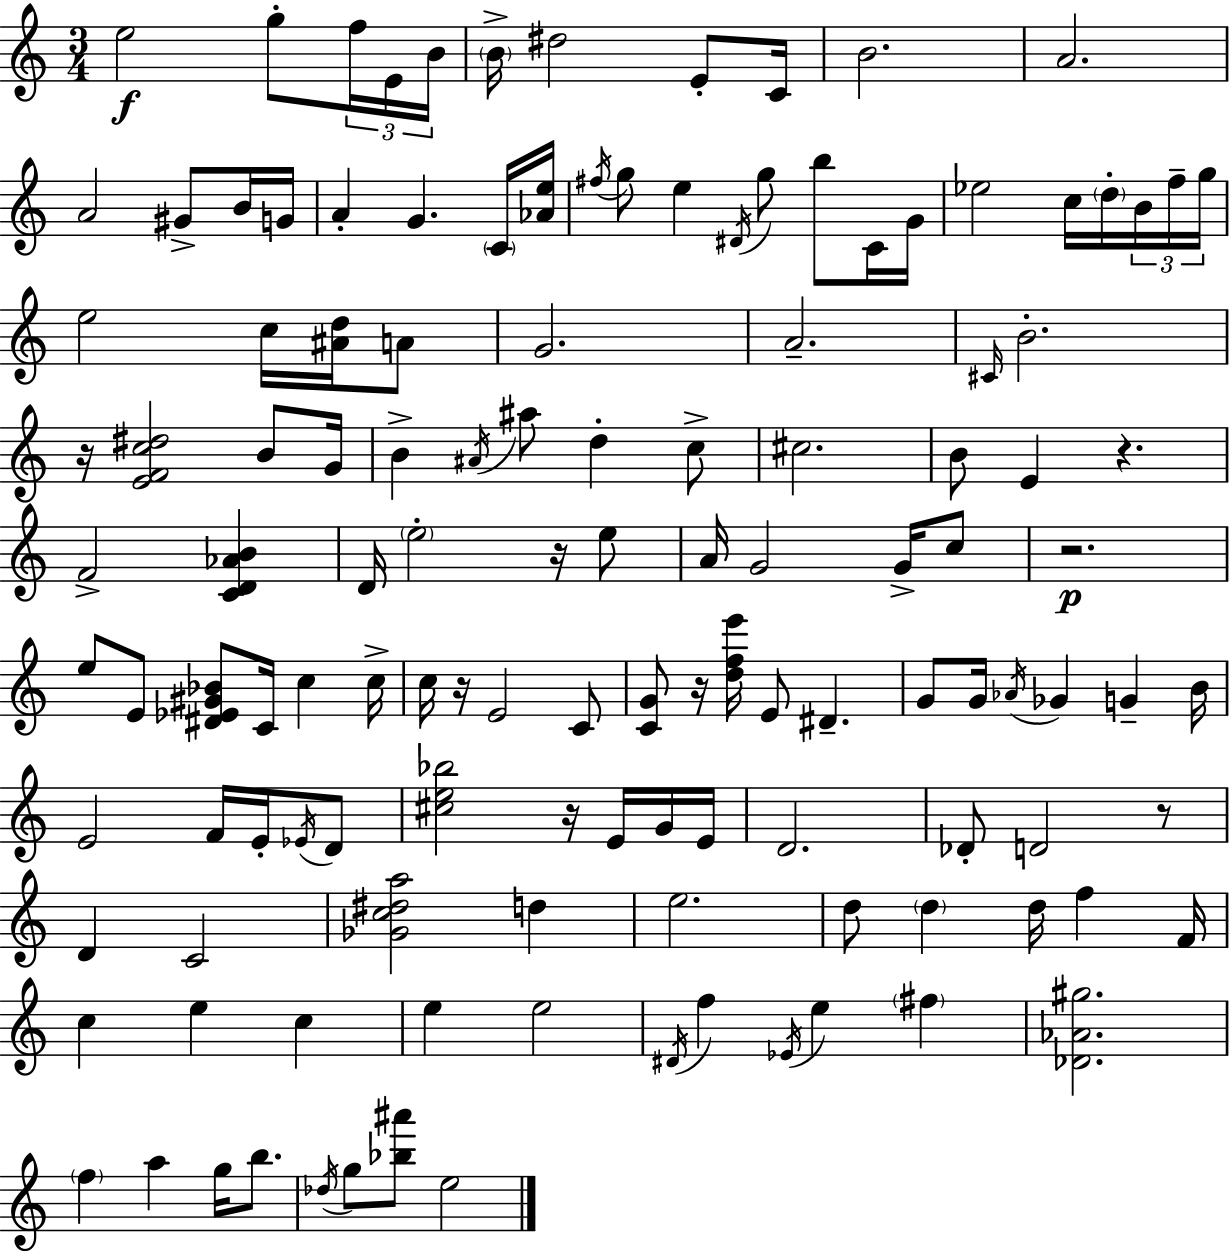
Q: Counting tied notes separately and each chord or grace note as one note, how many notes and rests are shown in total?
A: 129